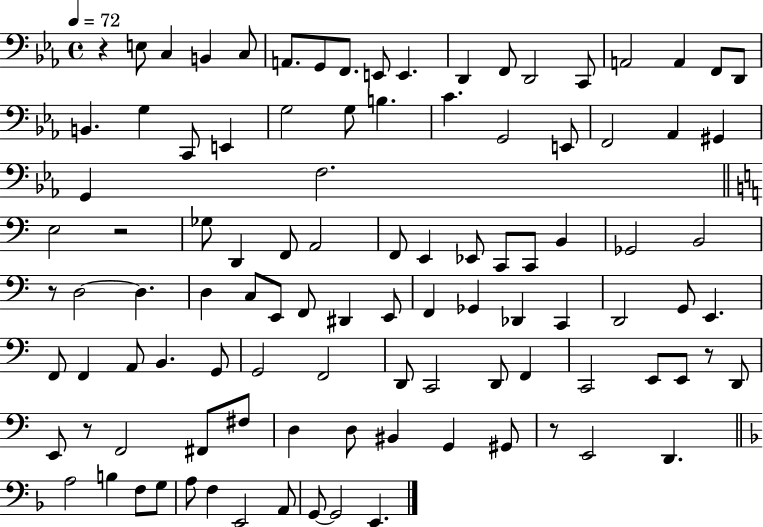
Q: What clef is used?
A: bass